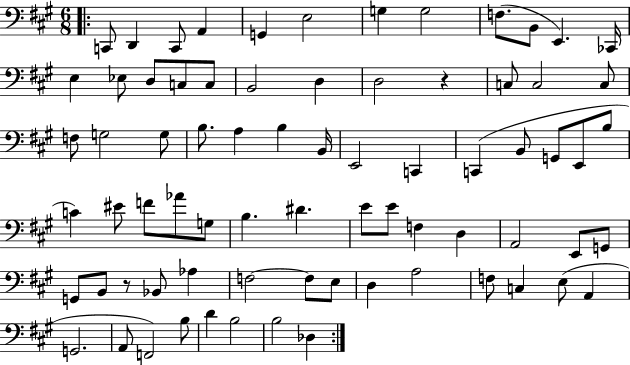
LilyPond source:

{
  \clef bass
  \numericTimeSignature
  \time 6/8
  \key a \major
  \repeat volta 2 { \bar ".|:" c,8 d,4 c,8 a,4 | g,4 e2 | g4 g2 | f8.( b,8 e,4.) ces,16 | \break e4 ees8 d8 c8 c8 | b,2 d4 | d2 r4 | c8 c2 c8 | \break f8 g2 g8 | b8. a4 b4 b,16 | e,2 c,4 | c,4( b,8 g,8 e,8 b8 | \break c'4) eis'8 f'8 aes'8 g8 | b4. dis'4. | e'8 e'8 f4 d4 | a,2 e,8 g,8 | \break g,8 b,8 r8 bes,8 aes4 | f2~ f8 e8 | d4 a2 | f8 c4 e8( a,4 | \break g,2. | a,8 f,2) b8 | d'4 b2 | b2 des4 | \break }
}